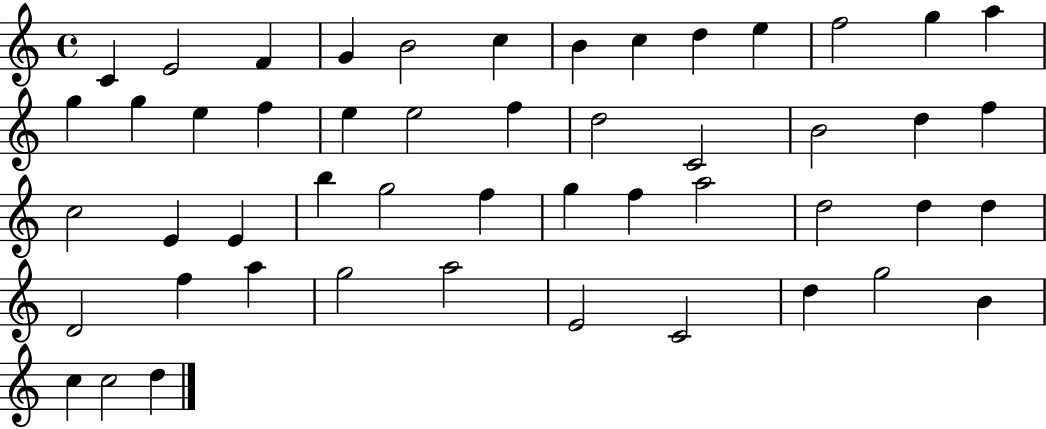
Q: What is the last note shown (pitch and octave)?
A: D5